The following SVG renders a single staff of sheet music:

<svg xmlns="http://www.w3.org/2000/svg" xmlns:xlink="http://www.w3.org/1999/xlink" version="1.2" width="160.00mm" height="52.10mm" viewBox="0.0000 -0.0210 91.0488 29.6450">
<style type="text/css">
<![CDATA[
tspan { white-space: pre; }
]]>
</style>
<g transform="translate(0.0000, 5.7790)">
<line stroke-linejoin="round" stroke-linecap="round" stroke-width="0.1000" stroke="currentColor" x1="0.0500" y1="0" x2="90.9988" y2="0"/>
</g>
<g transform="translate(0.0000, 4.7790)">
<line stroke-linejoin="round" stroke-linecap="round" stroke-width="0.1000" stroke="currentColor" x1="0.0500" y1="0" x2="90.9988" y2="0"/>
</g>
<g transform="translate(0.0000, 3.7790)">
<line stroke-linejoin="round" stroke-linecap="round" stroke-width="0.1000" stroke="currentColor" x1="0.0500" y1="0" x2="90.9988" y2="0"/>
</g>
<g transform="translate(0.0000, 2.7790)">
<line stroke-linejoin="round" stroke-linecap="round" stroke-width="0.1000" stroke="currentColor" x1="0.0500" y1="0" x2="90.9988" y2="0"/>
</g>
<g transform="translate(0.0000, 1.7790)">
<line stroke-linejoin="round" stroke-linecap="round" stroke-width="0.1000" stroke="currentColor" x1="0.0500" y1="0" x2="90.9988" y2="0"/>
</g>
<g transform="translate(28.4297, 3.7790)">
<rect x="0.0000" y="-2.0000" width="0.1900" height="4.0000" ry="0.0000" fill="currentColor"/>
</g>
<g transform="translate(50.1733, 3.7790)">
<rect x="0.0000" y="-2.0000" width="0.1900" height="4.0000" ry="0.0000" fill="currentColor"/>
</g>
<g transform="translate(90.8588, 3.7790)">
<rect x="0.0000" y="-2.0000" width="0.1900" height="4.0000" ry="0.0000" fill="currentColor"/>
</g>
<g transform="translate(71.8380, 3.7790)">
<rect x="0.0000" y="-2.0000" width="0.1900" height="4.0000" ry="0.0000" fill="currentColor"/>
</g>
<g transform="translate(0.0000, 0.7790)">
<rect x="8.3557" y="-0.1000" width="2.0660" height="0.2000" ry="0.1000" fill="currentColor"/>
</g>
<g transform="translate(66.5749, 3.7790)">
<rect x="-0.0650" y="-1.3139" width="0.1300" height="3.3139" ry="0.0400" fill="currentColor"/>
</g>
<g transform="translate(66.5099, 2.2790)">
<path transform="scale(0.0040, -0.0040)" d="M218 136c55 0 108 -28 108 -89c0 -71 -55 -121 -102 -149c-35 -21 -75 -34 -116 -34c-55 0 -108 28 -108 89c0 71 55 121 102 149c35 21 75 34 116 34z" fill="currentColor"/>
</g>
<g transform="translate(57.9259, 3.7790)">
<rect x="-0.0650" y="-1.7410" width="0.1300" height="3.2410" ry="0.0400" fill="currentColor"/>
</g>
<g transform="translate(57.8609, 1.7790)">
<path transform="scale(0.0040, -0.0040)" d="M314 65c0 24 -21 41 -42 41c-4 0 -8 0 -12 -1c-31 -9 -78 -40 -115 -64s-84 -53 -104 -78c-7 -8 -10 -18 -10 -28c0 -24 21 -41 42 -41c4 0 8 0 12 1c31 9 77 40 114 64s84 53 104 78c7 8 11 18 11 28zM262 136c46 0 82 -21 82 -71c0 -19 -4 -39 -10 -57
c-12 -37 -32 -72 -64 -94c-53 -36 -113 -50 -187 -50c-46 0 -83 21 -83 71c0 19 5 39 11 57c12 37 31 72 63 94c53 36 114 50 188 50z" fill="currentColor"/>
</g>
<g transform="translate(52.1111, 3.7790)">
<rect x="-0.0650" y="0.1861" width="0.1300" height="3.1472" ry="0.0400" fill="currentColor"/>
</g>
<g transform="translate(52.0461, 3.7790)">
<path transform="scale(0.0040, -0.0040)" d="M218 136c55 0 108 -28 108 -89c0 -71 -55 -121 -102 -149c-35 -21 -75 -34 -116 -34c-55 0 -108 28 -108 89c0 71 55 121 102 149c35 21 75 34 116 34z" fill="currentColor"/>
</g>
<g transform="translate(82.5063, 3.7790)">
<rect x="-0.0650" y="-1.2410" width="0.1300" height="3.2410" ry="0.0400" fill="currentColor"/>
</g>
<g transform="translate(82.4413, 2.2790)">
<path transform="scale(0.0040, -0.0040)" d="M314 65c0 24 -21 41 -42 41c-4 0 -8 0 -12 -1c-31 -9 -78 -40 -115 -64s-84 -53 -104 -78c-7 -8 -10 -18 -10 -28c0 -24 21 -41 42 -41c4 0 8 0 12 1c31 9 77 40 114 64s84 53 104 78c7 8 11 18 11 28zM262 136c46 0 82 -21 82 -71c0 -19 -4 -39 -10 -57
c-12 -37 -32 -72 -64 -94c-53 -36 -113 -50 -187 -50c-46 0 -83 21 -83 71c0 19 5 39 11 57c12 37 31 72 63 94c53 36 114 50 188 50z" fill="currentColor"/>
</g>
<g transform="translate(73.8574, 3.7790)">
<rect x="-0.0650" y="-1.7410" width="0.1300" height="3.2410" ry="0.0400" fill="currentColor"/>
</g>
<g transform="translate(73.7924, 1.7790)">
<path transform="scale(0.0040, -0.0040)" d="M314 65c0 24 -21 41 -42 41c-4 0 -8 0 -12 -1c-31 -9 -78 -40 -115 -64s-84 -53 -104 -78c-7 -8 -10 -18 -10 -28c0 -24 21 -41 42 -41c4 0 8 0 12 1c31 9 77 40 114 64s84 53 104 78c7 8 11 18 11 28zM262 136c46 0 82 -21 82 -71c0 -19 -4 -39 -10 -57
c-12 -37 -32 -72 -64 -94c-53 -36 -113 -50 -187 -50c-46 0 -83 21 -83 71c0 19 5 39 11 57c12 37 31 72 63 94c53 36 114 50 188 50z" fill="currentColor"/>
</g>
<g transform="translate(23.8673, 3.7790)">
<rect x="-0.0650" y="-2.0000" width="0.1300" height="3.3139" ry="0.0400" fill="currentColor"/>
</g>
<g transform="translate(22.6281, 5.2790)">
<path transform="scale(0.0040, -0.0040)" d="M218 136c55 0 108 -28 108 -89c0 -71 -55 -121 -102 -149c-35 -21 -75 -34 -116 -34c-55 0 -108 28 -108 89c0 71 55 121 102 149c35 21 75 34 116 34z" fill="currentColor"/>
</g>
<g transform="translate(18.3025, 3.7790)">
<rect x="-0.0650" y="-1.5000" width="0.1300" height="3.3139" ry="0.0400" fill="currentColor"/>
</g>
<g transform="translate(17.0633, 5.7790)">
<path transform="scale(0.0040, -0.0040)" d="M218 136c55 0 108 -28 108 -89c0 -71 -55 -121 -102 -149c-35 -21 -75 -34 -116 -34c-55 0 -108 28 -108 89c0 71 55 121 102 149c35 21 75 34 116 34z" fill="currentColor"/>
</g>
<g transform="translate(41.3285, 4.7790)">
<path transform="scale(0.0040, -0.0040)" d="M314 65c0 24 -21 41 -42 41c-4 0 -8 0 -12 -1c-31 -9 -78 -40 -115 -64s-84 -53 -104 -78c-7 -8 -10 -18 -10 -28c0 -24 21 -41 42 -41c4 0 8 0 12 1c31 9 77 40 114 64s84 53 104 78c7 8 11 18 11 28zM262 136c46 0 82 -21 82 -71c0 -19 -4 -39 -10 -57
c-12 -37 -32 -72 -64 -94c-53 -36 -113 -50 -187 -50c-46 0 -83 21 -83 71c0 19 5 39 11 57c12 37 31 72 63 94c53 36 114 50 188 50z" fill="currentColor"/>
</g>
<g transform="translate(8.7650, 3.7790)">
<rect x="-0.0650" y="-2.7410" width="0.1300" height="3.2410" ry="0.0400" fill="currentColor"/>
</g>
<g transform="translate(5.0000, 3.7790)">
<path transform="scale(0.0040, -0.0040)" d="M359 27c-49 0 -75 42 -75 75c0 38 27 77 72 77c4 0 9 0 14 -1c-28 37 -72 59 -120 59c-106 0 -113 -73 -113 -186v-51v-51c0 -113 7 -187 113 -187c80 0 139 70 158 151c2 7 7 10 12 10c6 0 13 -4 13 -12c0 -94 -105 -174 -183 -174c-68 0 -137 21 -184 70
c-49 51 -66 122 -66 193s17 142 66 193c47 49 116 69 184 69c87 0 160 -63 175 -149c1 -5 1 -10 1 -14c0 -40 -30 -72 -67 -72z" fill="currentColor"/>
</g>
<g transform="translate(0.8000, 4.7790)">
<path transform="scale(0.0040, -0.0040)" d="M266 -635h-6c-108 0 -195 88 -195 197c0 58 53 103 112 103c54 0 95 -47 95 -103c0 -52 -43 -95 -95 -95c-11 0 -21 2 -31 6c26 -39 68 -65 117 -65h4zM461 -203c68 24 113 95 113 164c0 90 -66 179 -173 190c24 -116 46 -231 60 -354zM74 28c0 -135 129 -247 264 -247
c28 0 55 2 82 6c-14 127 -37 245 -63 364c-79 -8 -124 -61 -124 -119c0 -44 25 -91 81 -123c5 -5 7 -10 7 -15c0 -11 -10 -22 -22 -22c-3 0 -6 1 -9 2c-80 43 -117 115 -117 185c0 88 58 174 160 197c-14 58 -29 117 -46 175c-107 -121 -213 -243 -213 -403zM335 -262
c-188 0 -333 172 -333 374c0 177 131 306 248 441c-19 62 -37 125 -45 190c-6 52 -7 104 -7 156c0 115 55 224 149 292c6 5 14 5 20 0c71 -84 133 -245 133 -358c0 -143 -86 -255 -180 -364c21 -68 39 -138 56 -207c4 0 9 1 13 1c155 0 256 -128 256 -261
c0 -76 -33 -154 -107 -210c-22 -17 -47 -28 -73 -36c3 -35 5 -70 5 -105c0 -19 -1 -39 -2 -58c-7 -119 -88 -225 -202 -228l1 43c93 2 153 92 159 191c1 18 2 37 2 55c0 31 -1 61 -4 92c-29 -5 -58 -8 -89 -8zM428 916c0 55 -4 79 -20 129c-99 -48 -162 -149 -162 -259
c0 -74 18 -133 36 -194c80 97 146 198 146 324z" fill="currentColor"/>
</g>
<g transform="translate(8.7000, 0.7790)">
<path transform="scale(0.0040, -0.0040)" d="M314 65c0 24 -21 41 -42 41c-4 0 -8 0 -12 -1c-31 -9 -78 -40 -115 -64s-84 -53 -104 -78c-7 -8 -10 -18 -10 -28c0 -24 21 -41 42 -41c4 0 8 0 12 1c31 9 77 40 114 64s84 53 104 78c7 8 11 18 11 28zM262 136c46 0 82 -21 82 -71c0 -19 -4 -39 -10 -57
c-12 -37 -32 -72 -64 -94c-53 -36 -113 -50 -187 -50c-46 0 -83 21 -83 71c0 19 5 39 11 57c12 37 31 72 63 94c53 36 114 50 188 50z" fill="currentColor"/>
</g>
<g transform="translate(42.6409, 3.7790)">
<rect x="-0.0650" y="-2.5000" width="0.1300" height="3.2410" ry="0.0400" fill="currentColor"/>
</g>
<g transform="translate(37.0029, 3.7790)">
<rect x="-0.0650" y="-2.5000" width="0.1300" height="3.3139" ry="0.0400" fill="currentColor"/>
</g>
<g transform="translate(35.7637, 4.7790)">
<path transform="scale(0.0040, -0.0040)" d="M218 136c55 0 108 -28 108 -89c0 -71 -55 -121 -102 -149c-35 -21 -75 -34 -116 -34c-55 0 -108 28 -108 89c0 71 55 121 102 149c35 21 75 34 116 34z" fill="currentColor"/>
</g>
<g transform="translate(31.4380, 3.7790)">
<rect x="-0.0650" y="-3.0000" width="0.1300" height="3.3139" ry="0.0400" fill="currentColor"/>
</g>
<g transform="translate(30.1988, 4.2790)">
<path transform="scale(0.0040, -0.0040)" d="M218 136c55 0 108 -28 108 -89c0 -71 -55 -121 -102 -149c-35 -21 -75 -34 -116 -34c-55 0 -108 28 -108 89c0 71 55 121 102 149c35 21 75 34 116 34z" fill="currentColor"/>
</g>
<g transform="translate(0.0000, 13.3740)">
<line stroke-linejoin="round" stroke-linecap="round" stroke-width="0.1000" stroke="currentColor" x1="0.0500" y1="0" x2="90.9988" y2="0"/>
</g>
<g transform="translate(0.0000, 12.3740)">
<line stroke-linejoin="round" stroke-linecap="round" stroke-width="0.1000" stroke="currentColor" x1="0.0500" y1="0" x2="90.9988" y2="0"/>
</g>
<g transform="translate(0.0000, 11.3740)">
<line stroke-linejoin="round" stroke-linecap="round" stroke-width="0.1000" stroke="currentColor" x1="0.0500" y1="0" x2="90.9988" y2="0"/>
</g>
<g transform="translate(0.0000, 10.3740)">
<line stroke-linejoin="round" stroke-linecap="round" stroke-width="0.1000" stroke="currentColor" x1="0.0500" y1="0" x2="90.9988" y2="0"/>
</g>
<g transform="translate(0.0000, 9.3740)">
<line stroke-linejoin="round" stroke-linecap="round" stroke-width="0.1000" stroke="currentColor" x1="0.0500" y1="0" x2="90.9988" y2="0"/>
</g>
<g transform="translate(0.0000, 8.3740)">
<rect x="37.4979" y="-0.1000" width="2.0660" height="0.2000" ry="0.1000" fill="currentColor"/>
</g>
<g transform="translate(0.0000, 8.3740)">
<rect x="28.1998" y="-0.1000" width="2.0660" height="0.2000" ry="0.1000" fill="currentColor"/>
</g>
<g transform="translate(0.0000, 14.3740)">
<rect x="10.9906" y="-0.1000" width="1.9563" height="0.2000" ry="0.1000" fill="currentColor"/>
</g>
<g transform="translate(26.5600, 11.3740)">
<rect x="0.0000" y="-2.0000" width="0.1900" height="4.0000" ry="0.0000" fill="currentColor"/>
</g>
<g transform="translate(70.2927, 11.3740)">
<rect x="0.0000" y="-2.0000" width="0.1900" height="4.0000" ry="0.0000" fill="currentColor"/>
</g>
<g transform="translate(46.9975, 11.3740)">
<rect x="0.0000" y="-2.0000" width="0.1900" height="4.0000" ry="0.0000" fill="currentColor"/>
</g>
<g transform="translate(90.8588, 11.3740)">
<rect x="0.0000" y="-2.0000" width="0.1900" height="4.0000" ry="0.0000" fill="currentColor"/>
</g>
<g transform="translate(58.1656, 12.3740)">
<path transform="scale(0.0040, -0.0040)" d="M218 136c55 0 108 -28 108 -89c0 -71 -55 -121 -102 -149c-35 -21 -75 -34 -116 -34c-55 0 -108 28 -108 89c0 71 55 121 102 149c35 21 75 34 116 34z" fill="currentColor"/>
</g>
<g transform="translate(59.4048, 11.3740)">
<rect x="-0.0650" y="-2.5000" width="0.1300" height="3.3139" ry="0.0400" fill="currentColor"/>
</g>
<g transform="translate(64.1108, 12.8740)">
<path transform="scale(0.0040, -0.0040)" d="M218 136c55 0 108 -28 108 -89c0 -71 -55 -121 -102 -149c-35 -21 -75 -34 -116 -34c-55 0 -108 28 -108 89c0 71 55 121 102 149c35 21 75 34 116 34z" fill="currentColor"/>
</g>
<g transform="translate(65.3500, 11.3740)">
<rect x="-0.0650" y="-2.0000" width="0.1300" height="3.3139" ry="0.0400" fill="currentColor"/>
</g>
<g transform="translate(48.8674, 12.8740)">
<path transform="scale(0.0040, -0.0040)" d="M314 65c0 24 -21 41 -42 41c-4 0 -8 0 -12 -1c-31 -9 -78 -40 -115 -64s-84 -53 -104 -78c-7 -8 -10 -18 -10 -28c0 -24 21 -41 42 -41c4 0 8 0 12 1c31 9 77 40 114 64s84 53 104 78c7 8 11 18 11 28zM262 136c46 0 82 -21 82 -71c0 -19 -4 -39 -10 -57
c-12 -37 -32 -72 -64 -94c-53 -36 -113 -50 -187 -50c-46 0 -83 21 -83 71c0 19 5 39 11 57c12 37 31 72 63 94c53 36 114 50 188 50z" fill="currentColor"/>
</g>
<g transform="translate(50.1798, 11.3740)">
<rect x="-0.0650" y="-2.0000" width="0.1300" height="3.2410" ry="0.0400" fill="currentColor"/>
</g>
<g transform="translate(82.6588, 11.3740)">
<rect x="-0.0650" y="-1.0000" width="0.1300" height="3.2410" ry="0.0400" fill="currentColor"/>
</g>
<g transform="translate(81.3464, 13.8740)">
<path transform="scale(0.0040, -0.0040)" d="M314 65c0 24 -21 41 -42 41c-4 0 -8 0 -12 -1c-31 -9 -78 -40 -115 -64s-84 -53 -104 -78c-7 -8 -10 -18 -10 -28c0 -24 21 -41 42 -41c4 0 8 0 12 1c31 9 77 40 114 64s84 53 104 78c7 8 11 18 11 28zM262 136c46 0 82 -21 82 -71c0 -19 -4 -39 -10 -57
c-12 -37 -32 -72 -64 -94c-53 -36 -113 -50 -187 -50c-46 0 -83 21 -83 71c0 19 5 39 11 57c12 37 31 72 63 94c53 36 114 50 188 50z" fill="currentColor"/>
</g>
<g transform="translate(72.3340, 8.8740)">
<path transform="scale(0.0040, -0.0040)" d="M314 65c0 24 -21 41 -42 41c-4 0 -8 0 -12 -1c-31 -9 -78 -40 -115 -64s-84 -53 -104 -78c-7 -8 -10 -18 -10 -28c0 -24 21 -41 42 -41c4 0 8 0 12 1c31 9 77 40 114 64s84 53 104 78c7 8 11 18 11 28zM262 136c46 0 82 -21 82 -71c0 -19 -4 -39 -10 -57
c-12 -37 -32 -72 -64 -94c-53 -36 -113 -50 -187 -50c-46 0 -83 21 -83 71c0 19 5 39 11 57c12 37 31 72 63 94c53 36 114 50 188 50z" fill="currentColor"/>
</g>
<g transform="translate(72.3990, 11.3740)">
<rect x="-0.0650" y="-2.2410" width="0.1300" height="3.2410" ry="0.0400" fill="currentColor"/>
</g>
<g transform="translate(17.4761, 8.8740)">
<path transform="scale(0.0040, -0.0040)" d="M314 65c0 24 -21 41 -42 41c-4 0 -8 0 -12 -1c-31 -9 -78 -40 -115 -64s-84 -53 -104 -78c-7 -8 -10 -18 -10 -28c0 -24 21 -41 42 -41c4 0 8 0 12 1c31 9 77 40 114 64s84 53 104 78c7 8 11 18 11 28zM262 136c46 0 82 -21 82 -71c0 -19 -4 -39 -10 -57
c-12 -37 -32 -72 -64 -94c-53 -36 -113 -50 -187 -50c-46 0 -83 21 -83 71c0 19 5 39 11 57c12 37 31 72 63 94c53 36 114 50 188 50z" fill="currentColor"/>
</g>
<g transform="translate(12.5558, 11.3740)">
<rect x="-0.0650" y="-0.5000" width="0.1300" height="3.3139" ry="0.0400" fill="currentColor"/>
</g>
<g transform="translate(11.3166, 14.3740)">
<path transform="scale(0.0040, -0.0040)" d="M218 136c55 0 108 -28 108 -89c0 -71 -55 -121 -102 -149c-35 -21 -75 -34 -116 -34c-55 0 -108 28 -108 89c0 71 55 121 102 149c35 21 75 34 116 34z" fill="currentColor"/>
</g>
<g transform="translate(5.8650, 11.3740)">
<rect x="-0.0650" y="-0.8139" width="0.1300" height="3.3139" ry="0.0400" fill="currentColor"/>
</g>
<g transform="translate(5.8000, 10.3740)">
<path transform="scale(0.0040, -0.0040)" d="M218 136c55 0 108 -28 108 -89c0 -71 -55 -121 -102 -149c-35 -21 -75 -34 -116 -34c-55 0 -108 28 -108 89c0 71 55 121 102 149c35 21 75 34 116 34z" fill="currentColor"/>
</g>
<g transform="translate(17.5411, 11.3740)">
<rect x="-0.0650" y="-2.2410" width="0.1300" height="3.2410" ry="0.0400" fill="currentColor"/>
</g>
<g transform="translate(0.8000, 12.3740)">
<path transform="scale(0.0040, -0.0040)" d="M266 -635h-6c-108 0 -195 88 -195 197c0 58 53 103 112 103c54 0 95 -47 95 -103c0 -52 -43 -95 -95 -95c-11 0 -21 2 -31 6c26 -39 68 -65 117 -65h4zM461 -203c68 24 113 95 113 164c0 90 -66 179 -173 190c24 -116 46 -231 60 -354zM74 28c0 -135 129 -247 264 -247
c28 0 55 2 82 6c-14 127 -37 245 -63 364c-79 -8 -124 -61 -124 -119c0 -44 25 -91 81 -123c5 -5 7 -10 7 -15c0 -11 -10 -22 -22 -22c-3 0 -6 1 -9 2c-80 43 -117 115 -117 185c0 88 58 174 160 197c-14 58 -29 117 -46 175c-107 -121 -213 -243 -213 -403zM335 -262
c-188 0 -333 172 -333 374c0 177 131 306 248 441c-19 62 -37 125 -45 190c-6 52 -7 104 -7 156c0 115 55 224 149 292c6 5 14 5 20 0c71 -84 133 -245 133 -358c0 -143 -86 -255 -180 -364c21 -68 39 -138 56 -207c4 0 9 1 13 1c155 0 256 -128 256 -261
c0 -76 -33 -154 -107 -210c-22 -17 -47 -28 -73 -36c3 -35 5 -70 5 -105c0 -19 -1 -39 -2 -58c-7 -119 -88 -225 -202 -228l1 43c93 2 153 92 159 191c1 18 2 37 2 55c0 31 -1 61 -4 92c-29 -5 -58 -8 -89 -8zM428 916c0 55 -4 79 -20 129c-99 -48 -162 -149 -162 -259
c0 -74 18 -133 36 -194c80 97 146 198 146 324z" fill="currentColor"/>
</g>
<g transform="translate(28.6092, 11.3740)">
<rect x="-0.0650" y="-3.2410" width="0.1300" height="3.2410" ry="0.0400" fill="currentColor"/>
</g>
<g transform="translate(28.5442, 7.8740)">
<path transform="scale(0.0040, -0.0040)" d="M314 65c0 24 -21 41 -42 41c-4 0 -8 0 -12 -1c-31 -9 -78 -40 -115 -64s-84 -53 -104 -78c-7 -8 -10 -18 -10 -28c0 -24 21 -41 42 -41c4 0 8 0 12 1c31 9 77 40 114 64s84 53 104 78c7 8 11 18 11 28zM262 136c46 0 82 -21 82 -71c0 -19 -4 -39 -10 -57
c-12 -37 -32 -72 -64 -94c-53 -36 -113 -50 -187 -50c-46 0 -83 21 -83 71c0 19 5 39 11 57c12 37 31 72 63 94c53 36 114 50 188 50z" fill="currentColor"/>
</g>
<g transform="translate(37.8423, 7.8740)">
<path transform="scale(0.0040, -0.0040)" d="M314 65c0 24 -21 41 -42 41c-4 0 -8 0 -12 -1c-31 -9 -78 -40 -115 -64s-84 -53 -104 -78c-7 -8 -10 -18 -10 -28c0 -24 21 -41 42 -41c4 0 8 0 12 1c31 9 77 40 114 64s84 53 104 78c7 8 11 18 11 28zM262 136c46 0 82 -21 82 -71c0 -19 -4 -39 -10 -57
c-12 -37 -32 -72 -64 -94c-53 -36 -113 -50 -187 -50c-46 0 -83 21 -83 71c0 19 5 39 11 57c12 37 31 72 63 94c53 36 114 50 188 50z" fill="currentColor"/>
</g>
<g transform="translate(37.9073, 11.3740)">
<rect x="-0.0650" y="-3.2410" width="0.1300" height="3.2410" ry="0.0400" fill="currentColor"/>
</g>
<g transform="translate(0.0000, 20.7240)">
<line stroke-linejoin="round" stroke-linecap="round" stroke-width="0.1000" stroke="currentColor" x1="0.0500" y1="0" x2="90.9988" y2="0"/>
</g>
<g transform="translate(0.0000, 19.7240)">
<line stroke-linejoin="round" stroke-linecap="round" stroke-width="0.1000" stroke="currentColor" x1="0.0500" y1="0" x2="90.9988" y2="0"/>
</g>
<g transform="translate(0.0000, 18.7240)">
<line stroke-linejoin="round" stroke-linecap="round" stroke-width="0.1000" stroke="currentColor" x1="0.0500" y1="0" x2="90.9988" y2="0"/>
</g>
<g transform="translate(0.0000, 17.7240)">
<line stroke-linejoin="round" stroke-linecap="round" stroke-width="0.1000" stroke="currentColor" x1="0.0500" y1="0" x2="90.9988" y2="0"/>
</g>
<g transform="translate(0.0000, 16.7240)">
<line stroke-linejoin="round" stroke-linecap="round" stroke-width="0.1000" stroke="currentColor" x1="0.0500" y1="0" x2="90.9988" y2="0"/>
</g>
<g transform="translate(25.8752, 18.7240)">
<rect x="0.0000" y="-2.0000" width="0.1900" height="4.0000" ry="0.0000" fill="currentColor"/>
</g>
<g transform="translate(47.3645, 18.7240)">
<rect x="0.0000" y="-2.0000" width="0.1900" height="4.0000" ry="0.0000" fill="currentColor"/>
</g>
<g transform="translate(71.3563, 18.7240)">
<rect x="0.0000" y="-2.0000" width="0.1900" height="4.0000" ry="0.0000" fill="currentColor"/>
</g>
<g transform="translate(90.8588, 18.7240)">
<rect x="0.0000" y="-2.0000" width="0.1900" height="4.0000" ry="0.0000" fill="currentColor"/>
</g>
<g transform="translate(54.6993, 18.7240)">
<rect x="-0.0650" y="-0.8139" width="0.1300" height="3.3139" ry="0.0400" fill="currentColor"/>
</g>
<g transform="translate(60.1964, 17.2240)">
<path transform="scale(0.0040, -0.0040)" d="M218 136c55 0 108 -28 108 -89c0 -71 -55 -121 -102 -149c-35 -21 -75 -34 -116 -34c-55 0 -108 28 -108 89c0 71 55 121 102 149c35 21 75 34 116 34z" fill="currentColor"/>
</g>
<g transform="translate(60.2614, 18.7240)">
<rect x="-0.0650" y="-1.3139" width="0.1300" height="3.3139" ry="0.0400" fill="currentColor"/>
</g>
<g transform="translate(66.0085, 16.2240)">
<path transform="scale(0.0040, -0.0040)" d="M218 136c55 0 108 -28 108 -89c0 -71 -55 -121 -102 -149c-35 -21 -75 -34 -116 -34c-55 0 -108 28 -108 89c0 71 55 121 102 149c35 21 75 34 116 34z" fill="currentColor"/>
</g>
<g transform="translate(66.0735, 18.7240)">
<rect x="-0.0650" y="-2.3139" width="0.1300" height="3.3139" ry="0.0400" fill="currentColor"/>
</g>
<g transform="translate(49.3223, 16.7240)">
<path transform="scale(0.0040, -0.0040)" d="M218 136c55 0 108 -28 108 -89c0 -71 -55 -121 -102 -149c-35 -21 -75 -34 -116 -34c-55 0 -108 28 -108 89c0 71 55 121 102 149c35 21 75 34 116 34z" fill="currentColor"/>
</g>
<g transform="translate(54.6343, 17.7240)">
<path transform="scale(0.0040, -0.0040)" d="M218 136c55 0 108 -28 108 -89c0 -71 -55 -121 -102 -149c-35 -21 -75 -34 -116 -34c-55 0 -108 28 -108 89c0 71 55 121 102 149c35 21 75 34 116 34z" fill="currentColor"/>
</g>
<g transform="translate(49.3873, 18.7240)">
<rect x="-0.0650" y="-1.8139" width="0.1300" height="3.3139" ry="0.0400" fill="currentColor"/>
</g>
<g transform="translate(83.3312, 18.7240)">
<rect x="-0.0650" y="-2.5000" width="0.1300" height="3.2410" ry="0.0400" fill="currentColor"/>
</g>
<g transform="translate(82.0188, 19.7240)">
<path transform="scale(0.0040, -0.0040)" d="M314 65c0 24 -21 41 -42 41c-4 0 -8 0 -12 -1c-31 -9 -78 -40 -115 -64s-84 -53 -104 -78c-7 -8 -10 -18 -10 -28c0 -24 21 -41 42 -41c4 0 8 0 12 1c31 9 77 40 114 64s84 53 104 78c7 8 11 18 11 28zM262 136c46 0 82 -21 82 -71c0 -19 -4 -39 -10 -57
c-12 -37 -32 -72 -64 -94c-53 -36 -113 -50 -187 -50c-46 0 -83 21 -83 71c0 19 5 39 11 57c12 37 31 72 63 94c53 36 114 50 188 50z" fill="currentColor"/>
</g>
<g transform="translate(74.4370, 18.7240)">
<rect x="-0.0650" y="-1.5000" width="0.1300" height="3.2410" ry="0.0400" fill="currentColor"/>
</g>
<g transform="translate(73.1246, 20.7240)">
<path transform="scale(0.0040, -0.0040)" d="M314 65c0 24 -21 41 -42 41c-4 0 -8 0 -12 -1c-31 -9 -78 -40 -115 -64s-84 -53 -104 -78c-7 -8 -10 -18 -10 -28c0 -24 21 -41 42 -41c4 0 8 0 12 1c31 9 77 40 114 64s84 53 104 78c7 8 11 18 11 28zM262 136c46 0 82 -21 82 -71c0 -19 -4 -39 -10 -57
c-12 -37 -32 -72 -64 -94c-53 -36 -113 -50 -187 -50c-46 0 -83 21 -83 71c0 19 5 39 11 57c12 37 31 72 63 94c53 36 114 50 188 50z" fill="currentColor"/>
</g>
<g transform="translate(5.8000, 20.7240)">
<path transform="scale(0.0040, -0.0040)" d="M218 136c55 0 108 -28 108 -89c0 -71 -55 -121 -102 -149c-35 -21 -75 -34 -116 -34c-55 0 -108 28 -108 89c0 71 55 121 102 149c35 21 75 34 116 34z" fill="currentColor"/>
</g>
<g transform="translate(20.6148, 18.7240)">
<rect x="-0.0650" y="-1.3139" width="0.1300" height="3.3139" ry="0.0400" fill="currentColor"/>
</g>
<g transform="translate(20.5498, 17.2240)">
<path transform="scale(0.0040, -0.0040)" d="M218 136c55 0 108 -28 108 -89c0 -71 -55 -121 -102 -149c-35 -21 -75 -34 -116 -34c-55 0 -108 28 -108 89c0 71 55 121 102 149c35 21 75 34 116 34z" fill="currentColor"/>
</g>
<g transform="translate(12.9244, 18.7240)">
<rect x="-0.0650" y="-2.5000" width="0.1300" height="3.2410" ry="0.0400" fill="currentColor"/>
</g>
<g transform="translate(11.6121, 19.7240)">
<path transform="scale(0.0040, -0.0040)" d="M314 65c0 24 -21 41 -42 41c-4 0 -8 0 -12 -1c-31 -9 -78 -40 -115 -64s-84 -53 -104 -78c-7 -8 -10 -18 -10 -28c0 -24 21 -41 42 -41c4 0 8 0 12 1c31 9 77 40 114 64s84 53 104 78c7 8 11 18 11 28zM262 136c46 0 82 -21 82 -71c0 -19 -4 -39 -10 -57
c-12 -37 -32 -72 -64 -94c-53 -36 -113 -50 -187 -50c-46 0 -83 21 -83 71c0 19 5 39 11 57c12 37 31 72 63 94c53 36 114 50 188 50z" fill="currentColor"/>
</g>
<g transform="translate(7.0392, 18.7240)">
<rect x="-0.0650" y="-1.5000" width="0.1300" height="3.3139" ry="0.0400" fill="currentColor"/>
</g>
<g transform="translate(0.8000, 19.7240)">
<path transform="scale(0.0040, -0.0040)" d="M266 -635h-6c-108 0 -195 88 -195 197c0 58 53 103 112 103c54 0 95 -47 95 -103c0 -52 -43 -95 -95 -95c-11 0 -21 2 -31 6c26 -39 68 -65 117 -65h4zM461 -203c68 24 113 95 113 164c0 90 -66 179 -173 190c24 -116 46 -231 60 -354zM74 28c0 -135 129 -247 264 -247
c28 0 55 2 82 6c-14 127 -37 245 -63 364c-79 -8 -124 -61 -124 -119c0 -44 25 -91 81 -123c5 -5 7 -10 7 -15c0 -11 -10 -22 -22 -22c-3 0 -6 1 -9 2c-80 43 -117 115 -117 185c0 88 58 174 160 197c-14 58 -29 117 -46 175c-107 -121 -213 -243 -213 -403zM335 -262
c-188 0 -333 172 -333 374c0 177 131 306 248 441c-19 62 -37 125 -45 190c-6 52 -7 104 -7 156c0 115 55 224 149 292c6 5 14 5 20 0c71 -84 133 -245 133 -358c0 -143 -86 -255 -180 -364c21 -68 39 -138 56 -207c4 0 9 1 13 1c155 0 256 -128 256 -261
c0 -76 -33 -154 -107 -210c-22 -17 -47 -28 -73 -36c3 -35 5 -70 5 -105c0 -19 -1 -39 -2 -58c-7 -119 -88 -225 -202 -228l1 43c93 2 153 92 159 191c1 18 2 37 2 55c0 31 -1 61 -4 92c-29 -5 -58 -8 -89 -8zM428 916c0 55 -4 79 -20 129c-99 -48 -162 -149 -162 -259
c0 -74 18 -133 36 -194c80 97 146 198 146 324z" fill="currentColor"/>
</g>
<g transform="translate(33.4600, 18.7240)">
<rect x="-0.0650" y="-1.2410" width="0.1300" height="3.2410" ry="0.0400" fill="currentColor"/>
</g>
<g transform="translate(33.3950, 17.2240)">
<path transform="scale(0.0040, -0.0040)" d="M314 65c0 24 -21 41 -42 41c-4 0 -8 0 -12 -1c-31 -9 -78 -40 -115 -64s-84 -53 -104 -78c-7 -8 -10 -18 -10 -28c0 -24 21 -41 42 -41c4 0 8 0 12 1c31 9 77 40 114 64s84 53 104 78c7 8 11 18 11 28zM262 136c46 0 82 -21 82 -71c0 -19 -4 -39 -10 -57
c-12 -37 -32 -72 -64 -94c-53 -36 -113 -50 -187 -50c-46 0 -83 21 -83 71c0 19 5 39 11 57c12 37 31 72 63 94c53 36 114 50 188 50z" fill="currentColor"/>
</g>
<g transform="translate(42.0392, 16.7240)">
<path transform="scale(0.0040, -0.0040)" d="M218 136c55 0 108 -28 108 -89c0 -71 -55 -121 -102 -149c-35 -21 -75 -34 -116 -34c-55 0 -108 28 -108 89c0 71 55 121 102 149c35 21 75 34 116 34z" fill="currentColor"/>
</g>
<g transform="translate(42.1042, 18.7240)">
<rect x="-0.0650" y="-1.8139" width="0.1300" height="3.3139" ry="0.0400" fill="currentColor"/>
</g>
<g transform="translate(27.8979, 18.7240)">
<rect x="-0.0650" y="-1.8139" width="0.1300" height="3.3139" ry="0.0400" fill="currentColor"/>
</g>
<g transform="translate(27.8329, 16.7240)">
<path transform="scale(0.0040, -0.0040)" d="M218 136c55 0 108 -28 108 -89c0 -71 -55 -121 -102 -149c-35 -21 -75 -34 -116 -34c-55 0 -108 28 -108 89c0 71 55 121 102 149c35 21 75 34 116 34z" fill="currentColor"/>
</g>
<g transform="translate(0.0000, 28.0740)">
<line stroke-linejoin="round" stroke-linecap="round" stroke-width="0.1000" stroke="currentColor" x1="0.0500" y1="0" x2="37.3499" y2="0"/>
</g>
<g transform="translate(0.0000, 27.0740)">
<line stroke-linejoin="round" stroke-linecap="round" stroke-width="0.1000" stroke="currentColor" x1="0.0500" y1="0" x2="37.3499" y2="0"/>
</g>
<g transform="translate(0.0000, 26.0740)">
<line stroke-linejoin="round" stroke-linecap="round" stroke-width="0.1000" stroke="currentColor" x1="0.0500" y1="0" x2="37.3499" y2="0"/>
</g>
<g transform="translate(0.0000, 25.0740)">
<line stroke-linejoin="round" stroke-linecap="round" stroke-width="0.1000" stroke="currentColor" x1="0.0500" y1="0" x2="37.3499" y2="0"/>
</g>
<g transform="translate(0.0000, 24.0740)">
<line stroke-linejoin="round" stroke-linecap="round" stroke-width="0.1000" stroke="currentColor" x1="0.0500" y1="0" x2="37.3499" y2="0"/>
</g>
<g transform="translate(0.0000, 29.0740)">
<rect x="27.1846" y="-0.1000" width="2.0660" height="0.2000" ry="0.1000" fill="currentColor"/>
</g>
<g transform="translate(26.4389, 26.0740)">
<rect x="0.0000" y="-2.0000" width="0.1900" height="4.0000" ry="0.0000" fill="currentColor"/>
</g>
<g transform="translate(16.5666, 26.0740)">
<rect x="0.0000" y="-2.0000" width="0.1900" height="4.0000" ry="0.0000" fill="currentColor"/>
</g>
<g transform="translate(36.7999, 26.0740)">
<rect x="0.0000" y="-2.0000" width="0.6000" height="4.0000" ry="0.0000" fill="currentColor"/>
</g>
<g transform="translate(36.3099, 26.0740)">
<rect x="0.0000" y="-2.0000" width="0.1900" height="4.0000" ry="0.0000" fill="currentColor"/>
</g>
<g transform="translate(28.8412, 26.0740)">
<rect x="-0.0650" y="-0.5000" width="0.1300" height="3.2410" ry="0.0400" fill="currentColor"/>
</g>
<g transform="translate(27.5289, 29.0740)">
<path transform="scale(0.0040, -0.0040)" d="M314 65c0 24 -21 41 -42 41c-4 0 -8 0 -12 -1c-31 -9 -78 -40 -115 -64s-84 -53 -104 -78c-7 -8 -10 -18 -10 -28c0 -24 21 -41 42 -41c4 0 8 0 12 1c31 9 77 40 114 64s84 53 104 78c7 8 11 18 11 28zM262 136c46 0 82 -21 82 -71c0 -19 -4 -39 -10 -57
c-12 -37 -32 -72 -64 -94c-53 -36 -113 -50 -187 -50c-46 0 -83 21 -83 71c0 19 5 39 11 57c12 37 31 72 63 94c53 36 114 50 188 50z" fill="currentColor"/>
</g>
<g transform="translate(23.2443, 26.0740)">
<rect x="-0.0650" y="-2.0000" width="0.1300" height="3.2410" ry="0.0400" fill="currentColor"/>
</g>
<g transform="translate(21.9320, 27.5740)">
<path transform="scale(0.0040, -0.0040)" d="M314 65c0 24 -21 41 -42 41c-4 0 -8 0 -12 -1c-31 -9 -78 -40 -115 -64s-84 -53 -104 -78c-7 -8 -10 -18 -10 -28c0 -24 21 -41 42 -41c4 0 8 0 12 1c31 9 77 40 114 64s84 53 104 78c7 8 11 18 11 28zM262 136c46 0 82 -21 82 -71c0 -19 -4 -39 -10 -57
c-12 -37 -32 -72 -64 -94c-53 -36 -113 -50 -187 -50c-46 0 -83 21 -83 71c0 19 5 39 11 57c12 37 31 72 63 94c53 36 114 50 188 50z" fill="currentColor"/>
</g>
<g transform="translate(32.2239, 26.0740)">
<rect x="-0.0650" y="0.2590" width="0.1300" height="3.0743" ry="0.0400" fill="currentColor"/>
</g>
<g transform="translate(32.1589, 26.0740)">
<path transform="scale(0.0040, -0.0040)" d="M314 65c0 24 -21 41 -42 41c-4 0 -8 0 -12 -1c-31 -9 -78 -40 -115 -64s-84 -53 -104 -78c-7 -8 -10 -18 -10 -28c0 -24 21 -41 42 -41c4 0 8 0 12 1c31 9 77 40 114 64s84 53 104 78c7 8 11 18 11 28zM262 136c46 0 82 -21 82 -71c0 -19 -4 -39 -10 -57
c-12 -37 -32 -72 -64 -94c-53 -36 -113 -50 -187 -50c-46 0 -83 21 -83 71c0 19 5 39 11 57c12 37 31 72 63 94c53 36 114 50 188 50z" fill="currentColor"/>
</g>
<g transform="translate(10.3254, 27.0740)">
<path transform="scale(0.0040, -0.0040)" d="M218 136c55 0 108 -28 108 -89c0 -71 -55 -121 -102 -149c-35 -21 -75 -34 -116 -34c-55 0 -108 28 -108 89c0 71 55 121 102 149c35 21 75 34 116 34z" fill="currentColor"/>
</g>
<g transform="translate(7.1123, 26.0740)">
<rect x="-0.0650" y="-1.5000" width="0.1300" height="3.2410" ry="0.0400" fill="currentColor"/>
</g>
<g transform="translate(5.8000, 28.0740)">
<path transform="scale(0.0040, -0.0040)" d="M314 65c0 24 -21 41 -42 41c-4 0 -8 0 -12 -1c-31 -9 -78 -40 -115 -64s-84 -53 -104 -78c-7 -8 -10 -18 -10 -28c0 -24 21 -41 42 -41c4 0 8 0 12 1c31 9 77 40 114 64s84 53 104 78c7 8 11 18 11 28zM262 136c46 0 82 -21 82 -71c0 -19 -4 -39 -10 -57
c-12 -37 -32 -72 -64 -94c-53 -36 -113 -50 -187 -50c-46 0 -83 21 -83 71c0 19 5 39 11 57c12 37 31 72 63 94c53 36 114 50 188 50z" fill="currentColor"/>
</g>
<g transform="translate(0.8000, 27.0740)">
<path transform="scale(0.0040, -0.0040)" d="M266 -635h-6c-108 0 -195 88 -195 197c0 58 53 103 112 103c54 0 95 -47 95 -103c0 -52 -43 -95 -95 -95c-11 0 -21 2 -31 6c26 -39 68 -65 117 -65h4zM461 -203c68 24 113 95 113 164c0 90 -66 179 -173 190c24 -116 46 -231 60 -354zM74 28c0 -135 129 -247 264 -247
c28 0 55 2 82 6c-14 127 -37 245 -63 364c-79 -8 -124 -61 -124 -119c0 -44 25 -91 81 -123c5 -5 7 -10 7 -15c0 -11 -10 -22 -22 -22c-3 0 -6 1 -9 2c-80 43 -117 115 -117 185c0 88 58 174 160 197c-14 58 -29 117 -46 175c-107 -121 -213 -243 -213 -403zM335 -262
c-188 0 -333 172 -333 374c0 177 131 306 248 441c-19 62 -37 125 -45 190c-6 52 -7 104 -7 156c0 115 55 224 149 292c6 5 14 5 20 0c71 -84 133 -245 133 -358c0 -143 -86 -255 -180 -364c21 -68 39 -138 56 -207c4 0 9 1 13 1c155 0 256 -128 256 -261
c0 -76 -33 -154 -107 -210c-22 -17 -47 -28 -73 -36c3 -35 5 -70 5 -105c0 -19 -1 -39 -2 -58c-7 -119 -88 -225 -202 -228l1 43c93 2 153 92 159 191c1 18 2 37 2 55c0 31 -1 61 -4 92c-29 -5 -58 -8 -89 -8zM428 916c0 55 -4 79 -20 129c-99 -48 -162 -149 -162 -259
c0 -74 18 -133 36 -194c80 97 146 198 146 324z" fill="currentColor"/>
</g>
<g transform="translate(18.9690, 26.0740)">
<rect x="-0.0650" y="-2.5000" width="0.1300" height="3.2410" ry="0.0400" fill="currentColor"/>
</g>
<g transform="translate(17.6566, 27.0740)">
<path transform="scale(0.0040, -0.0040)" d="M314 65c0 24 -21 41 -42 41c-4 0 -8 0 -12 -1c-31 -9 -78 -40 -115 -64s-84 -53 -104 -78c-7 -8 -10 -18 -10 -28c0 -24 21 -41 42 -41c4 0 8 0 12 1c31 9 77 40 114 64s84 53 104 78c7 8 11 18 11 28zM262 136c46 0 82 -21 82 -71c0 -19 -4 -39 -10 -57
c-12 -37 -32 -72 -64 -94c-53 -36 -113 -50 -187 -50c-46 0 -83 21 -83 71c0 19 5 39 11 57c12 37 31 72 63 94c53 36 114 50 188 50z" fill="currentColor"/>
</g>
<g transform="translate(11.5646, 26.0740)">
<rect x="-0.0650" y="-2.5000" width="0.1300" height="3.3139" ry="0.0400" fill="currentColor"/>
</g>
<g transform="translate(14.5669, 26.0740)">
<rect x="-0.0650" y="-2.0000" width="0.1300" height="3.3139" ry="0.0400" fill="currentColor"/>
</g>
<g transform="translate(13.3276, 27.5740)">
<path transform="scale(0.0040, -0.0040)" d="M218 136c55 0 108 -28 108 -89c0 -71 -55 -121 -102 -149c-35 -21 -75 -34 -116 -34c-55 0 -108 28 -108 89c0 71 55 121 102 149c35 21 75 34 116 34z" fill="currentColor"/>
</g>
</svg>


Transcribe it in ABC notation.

X:1
T:
M:C
L:1/8
K:C
a4 E2 F2 | A2 G2 G4 | B2 f4 e2 | f4 e4 |
d2 C2 g4 | b4 b4 | F4 G2 F2 | g4 D4 |
E2 G4 e2 | f2 e4 f2 | f2 d2 e2 g2 | E4 G4 |
E4 G2 F2 | G4 F4 | C4 B4 |]